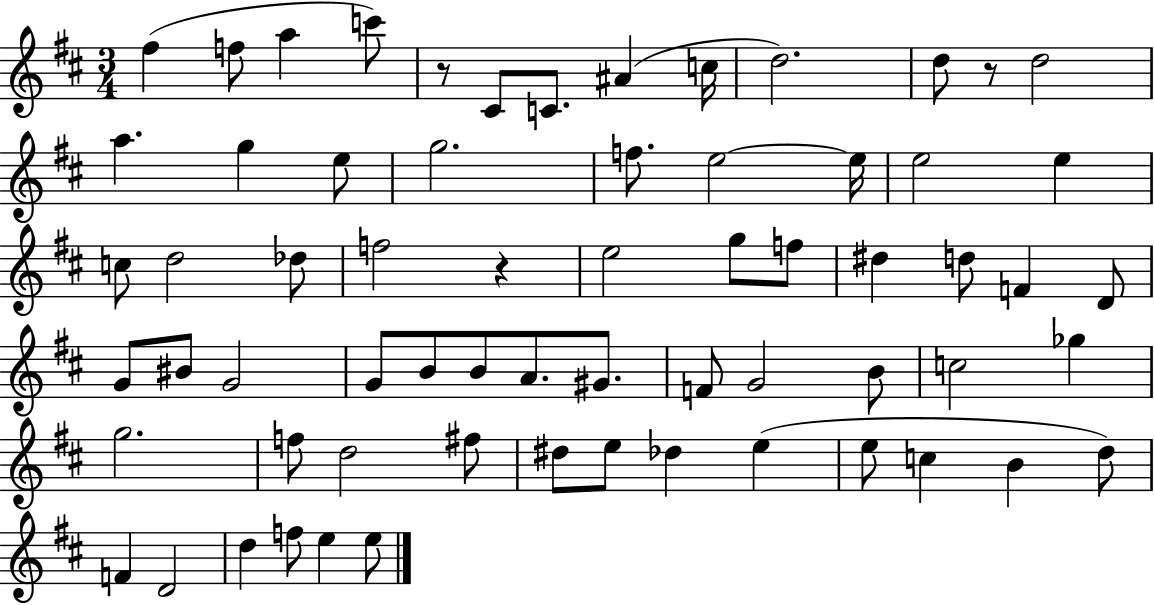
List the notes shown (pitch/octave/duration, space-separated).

F#5/q F5/e A5/q C6/e R/e C#4/e C4/e. A#4/q C5/s D5/h. D5/e R/e D5/h A5/q. G5/q E5/e G5/h. F5/e. E5/h E5/s E5/h E5/q C5/e D5/h Db5/e F5/h R/q E5/h G5/e F5/e D#5/q D5/e F4/q D4/e G4/e B#4/e G4/h G4/e B4/e B4/e A4/e. G#4/e. F4/e G4/h B4/e C5/h Gb5/q G5/h. F5/e D5/h F#5/e D#5/e E5/e Db5/q E5/q E5/e C5/q B4/q D5/e F4/q D4/h D5/q F5/e E5/q E5/e